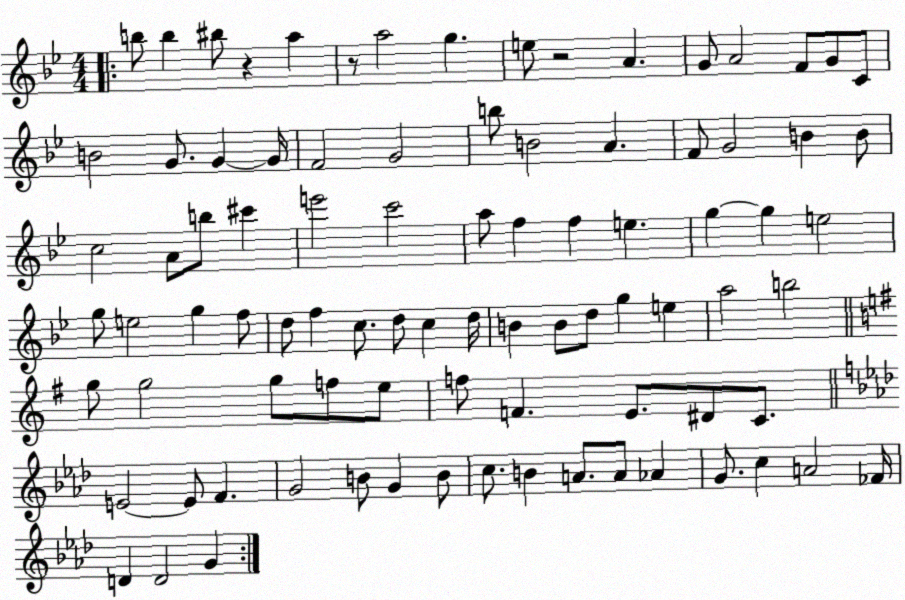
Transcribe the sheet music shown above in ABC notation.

X:1
T:
M:4/4
L:1/8
K:Bb
|: =b =b2 ^b z2 a2 | z a4 g3 | =e z4 A3 | G A4 F G C |
=B4 G3/2 G2- G/2 | F4 G4 | =b =B4 A3 | F G4 =B2 =B |
c4 A =b ^c'2 | =e'4 c'4 | a f2 f2 =e3 | g2- g2 =e4 |
g =e4 g2 f | d f2 c3/2 d c2 d/2 | =B2 =B d g2 =e2 | a4 =b4 ||
K:Em
g g4 g =f e | =f =F3 E3/2 ^D C3/2 ||
K:Ab
=E4- =E F3 | G4 =B G2 =B | c3/2 =B2 =A3/2 =A _A2 | G3/2 c2 =A4 _F/2 |
=D2 =D4 G2 :|